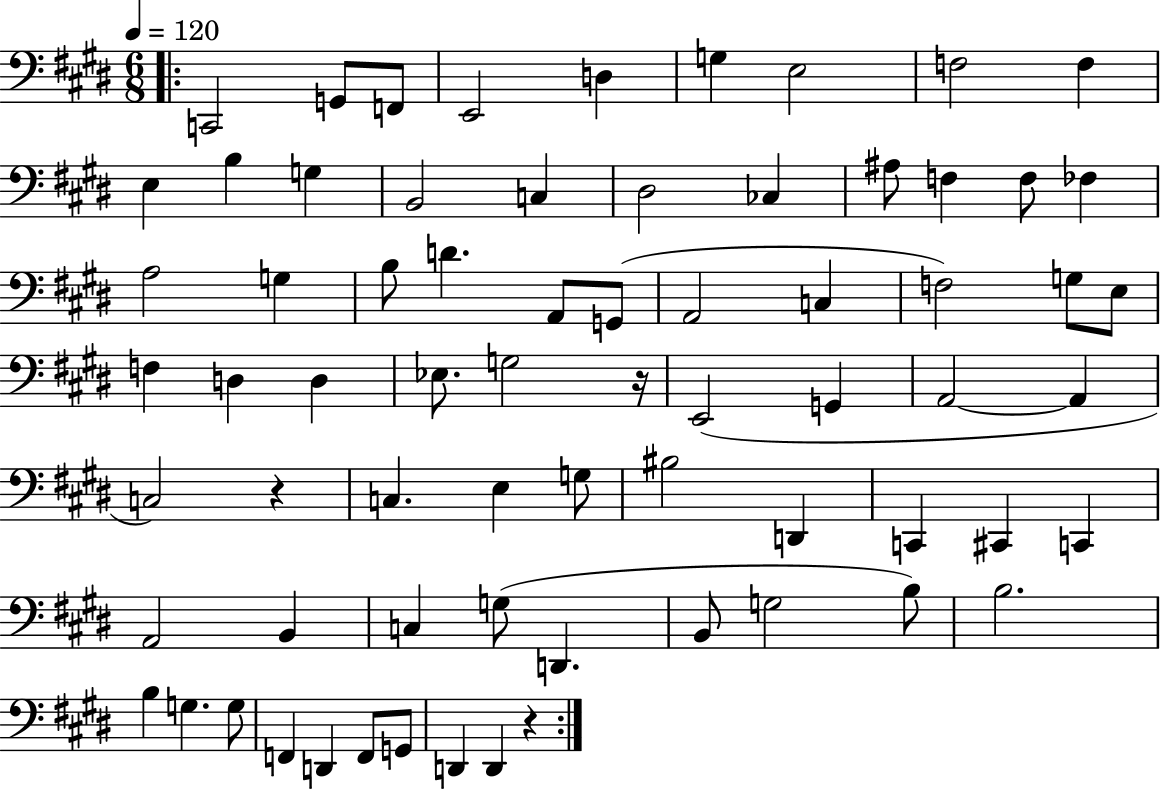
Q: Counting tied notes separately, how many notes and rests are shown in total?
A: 70